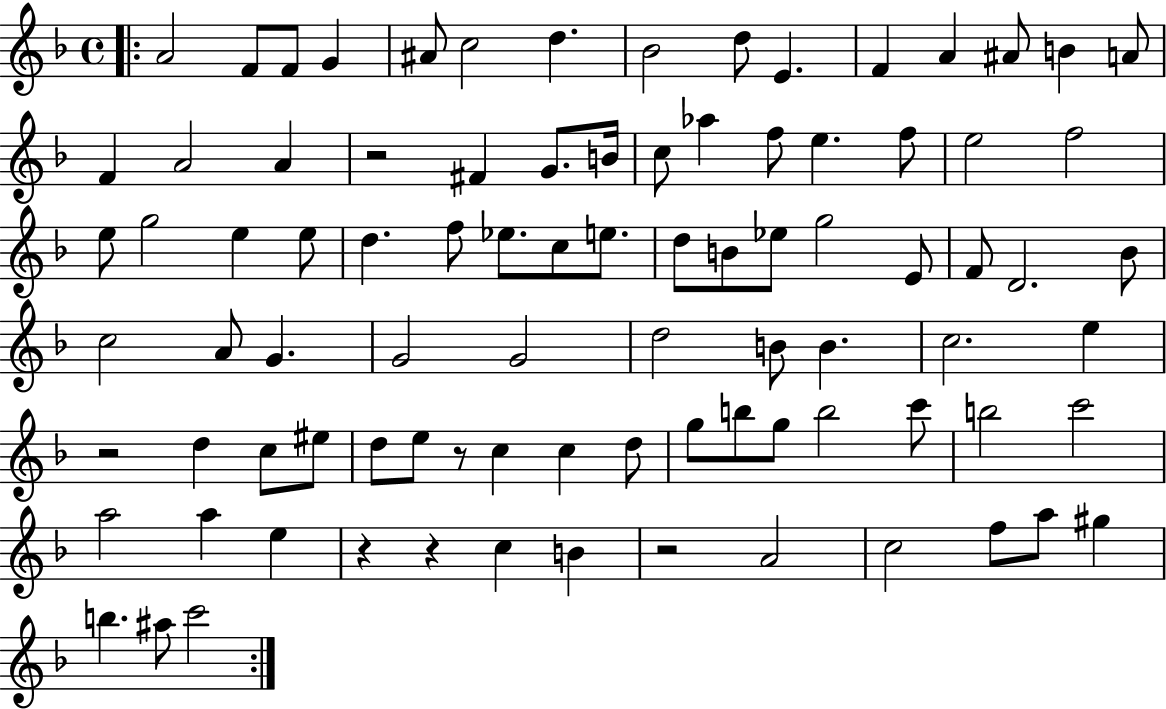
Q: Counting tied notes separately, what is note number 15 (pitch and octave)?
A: A4